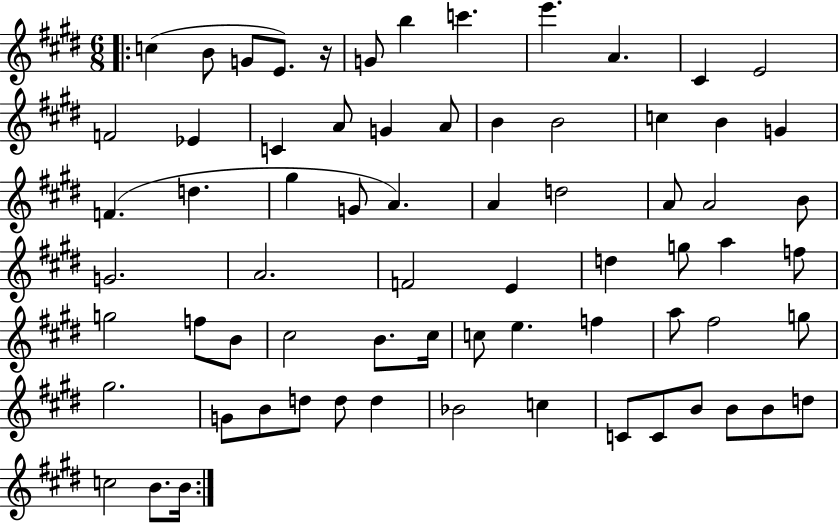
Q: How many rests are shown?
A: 1